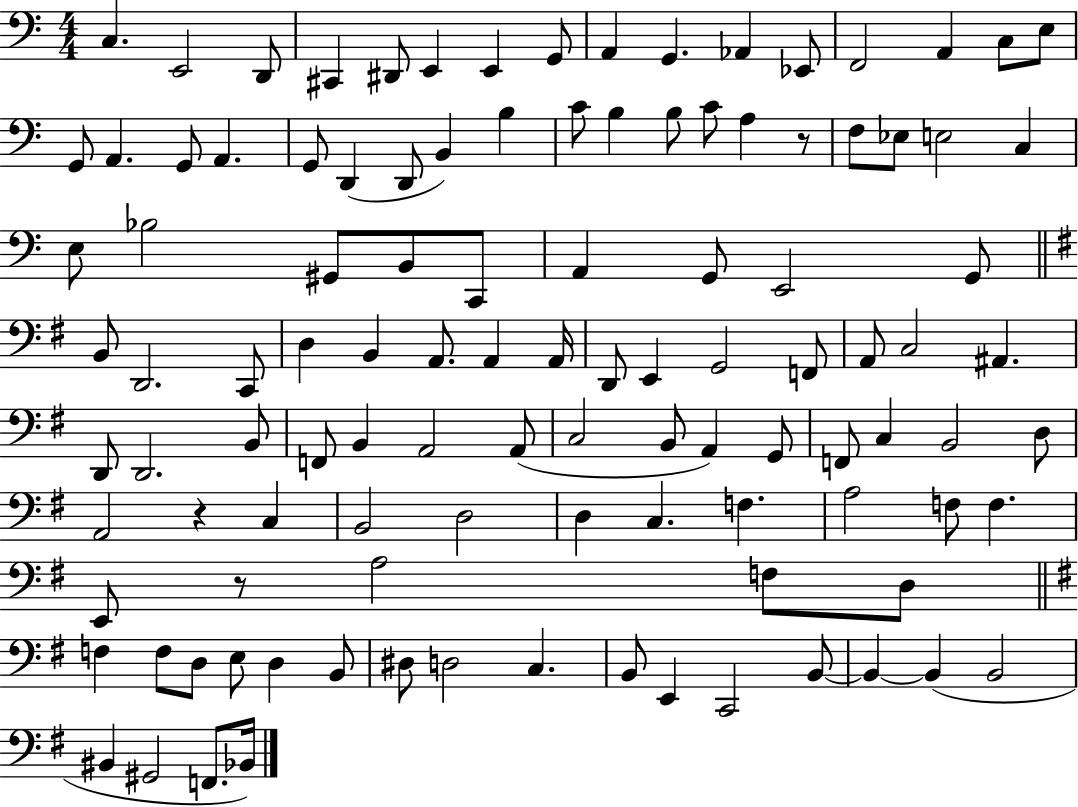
C3/q. E2/h D2/e C#2/q D#2/e E2/q E2/q G2/e A2/q G2/q. Ab2/q Eb2/e F2/h A2/q C3/e E3/e G2/e A2/q. G2/e A2/q. G2/e D2/q D2/e B2/q B3/q C4/e B3/q B3/e C4/e A3/q R/e F3/e Eb3/e E3/h C3/q E3/e Bb3/h G#2/e B2/e C2/e A2/q G2/e E2/h G2/e B2/e D2/h. C2/e D3/q B2/q A2/e. A2/q A2/s D2/e E2/q G2/h F2/e A2/e C3/h A#2/q. D2/e D2/h. B2/e F2/e B2/q A2/h A2/e C3/h B2/e A2/q G2/e F2/e C3/q B2/h D3/e A2/h R/q C3/q B2/h D3/h D3/q C3/q. F3/q. A3/h F3/e F3/q. E2/e R/e A3/h F3/e D3/e F3/q F3/e D3/e E3/e D3/q B2/e D#3/e D3/h C3/q. B2/e E2/q C2/h B2/e B2/q B2/q B2/h B#2/q G#2/h F2/e. Bb2/s